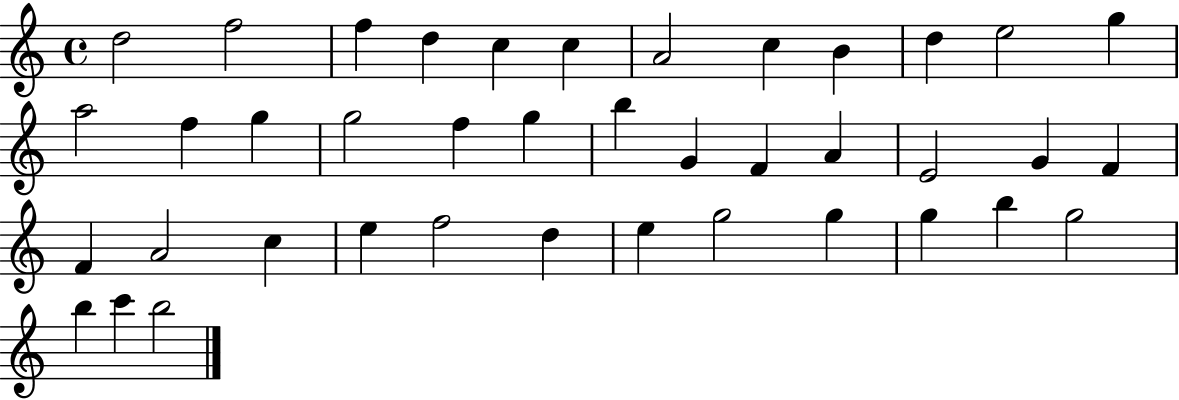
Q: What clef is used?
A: treble